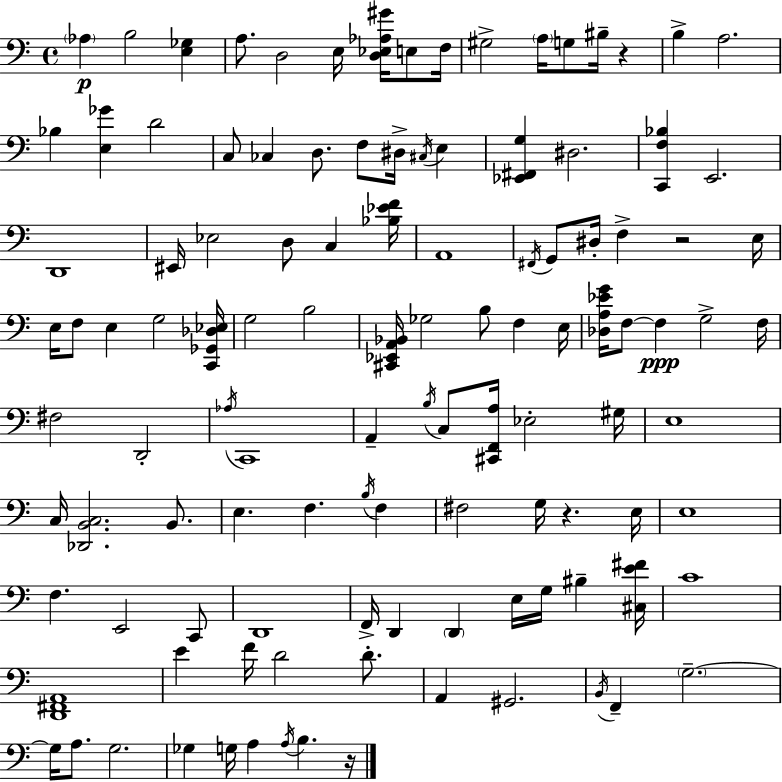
X:1
T:
M:C
L:1/8
K:C clef=bass
!p!_A,2 B,4 [E,_G,]2 | A,3/2 D,4 E,/2 [D,_E,_A,^G]/2 =E, F,/2 | !accent!^G,4 A,/2 =G, !tenuto!^B,/2 z2 | !accent!B,2 A,6 |
_B,2 [E,_G]2 D4 | C, _C,2 D,3/2 F, !accent!^D,/2 {/^C,/2} E,2 | [_E,,^F,,G,]2 ^D,6 | [C,,F,_B,]2 E,,6 |
D,,8 | ^E,,/2 _E,4 D, C,2 [_B,_EF]/2 | A,,8 | {/^F,,/2} G,, .^D,/2 !accent!=F,2 z4 E,/2 |
E,/2 F, E,2 G,4 [C,,_G,,_D,_E,]/2 | G,4 B,4 | [^C,,_E,,A,,_B,,]/2 _G,4 =B, F,2 =E,/2 | [_D,A,_EG]/2 F,- !ppp!F,2 !accent!G,4 F,/2 |
^F,4 .D,,4 | {/_A,/2} C,,8 | !tenuto!A,,2 {/B,/2} C, [^C,,F,,A,]/2 ._E,4 ^G,/2 | E,8 |
C,/2 [_D,,B,,C,]6 B,,3/2 | E,3 F,3 {/B,/2} F,2 | ^F,4 G,/2 z3 E,/2 | E,8 |
F,3 E,,4 C,, | D,,8 | !accent!F,,/2 D,,2 D,,2 E,/2 G,/2 !tenuto!^B,2 [^C,E^F]/2 | C8 |
[D,,^F,,A,,]8 | E2 F/2 D4 .D3/2 | A,,2 ^G,,6 | {/B,,/2} !tenuto!F,,2 !tenuto!G,6- |
G,/2 A,3/2 G,6 | _G,2 =G,/2 A,2 {/A,/2} B,3 z/2 |]